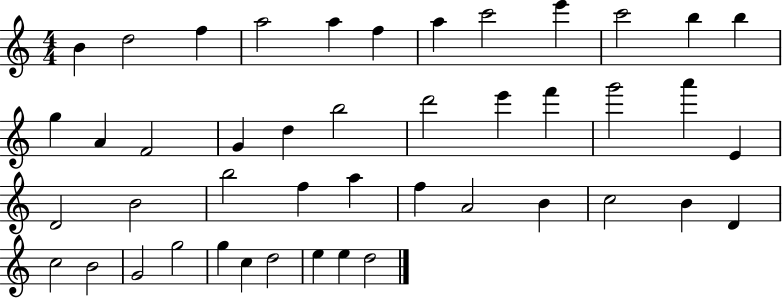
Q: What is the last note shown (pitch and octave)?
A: D5